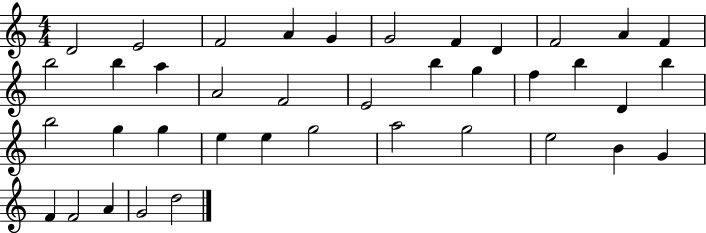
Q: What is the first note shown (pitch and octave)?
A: D4